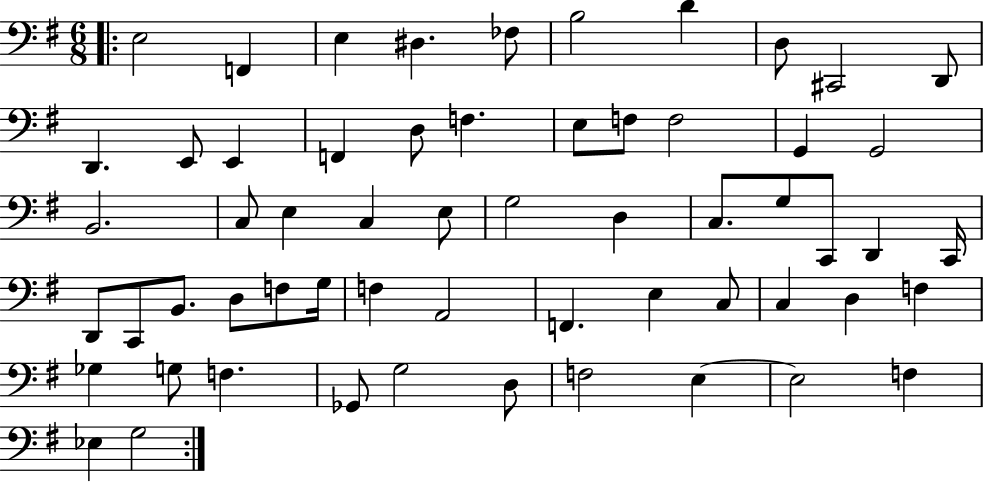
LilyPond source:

{
  \clef bass
  \numericTimeSignature
  \time 6/8
  \key g \major
  \repeat volta 2 { \bar ".|:" e2 f,4 | e4 dis4. fes8 | b2 d'4 | d8 cis,2 d,8 | \break d,4. e,8 e,4 | f,4 d8 f4. | e8 f8 f2 | g,4 g,2 | \break b,2. | c8 e4 c4 e8 | g2 d4 | c8. g8 c,8 d,4 c,16 | \break d,8 c,8 b,8. d8 f8 g16 | f4 a,2 | f,4. e4 c8 | c4 d4 f4 | \break ges4 g8 f4. | ges,8 g2 d8 | f2 e4~ | e2 f4 | \break ees4 g2 | }
}